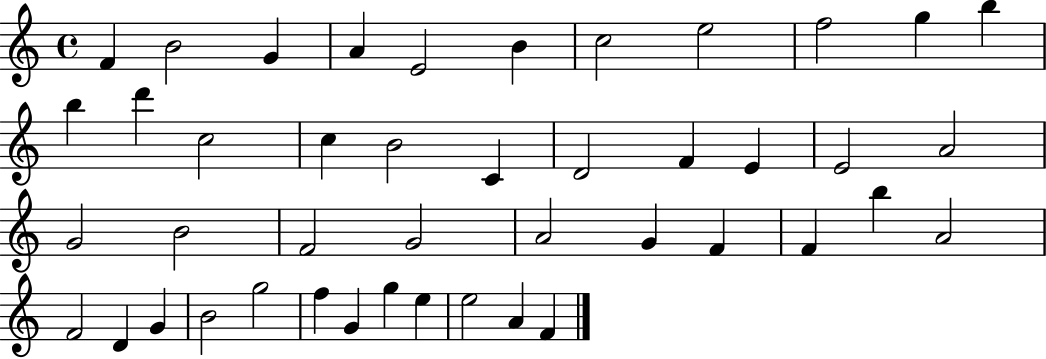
F4/q B4/h G4/q A4/q E4/h B4/q C5/h E5/h F5/h G5/q B5/q B5/q D6/q C5/h C5/q B4/h C4/q D4/h F4/q E4/q E4/h A4/h G4/h B4/h F4/h G4/h A4/h G4/q F4/q F4/q B5/q A4/h F4/h D4/q G4/q B4/h G5/h F5/q G4/q G5/q E5/q E5/h A4/q F4/q